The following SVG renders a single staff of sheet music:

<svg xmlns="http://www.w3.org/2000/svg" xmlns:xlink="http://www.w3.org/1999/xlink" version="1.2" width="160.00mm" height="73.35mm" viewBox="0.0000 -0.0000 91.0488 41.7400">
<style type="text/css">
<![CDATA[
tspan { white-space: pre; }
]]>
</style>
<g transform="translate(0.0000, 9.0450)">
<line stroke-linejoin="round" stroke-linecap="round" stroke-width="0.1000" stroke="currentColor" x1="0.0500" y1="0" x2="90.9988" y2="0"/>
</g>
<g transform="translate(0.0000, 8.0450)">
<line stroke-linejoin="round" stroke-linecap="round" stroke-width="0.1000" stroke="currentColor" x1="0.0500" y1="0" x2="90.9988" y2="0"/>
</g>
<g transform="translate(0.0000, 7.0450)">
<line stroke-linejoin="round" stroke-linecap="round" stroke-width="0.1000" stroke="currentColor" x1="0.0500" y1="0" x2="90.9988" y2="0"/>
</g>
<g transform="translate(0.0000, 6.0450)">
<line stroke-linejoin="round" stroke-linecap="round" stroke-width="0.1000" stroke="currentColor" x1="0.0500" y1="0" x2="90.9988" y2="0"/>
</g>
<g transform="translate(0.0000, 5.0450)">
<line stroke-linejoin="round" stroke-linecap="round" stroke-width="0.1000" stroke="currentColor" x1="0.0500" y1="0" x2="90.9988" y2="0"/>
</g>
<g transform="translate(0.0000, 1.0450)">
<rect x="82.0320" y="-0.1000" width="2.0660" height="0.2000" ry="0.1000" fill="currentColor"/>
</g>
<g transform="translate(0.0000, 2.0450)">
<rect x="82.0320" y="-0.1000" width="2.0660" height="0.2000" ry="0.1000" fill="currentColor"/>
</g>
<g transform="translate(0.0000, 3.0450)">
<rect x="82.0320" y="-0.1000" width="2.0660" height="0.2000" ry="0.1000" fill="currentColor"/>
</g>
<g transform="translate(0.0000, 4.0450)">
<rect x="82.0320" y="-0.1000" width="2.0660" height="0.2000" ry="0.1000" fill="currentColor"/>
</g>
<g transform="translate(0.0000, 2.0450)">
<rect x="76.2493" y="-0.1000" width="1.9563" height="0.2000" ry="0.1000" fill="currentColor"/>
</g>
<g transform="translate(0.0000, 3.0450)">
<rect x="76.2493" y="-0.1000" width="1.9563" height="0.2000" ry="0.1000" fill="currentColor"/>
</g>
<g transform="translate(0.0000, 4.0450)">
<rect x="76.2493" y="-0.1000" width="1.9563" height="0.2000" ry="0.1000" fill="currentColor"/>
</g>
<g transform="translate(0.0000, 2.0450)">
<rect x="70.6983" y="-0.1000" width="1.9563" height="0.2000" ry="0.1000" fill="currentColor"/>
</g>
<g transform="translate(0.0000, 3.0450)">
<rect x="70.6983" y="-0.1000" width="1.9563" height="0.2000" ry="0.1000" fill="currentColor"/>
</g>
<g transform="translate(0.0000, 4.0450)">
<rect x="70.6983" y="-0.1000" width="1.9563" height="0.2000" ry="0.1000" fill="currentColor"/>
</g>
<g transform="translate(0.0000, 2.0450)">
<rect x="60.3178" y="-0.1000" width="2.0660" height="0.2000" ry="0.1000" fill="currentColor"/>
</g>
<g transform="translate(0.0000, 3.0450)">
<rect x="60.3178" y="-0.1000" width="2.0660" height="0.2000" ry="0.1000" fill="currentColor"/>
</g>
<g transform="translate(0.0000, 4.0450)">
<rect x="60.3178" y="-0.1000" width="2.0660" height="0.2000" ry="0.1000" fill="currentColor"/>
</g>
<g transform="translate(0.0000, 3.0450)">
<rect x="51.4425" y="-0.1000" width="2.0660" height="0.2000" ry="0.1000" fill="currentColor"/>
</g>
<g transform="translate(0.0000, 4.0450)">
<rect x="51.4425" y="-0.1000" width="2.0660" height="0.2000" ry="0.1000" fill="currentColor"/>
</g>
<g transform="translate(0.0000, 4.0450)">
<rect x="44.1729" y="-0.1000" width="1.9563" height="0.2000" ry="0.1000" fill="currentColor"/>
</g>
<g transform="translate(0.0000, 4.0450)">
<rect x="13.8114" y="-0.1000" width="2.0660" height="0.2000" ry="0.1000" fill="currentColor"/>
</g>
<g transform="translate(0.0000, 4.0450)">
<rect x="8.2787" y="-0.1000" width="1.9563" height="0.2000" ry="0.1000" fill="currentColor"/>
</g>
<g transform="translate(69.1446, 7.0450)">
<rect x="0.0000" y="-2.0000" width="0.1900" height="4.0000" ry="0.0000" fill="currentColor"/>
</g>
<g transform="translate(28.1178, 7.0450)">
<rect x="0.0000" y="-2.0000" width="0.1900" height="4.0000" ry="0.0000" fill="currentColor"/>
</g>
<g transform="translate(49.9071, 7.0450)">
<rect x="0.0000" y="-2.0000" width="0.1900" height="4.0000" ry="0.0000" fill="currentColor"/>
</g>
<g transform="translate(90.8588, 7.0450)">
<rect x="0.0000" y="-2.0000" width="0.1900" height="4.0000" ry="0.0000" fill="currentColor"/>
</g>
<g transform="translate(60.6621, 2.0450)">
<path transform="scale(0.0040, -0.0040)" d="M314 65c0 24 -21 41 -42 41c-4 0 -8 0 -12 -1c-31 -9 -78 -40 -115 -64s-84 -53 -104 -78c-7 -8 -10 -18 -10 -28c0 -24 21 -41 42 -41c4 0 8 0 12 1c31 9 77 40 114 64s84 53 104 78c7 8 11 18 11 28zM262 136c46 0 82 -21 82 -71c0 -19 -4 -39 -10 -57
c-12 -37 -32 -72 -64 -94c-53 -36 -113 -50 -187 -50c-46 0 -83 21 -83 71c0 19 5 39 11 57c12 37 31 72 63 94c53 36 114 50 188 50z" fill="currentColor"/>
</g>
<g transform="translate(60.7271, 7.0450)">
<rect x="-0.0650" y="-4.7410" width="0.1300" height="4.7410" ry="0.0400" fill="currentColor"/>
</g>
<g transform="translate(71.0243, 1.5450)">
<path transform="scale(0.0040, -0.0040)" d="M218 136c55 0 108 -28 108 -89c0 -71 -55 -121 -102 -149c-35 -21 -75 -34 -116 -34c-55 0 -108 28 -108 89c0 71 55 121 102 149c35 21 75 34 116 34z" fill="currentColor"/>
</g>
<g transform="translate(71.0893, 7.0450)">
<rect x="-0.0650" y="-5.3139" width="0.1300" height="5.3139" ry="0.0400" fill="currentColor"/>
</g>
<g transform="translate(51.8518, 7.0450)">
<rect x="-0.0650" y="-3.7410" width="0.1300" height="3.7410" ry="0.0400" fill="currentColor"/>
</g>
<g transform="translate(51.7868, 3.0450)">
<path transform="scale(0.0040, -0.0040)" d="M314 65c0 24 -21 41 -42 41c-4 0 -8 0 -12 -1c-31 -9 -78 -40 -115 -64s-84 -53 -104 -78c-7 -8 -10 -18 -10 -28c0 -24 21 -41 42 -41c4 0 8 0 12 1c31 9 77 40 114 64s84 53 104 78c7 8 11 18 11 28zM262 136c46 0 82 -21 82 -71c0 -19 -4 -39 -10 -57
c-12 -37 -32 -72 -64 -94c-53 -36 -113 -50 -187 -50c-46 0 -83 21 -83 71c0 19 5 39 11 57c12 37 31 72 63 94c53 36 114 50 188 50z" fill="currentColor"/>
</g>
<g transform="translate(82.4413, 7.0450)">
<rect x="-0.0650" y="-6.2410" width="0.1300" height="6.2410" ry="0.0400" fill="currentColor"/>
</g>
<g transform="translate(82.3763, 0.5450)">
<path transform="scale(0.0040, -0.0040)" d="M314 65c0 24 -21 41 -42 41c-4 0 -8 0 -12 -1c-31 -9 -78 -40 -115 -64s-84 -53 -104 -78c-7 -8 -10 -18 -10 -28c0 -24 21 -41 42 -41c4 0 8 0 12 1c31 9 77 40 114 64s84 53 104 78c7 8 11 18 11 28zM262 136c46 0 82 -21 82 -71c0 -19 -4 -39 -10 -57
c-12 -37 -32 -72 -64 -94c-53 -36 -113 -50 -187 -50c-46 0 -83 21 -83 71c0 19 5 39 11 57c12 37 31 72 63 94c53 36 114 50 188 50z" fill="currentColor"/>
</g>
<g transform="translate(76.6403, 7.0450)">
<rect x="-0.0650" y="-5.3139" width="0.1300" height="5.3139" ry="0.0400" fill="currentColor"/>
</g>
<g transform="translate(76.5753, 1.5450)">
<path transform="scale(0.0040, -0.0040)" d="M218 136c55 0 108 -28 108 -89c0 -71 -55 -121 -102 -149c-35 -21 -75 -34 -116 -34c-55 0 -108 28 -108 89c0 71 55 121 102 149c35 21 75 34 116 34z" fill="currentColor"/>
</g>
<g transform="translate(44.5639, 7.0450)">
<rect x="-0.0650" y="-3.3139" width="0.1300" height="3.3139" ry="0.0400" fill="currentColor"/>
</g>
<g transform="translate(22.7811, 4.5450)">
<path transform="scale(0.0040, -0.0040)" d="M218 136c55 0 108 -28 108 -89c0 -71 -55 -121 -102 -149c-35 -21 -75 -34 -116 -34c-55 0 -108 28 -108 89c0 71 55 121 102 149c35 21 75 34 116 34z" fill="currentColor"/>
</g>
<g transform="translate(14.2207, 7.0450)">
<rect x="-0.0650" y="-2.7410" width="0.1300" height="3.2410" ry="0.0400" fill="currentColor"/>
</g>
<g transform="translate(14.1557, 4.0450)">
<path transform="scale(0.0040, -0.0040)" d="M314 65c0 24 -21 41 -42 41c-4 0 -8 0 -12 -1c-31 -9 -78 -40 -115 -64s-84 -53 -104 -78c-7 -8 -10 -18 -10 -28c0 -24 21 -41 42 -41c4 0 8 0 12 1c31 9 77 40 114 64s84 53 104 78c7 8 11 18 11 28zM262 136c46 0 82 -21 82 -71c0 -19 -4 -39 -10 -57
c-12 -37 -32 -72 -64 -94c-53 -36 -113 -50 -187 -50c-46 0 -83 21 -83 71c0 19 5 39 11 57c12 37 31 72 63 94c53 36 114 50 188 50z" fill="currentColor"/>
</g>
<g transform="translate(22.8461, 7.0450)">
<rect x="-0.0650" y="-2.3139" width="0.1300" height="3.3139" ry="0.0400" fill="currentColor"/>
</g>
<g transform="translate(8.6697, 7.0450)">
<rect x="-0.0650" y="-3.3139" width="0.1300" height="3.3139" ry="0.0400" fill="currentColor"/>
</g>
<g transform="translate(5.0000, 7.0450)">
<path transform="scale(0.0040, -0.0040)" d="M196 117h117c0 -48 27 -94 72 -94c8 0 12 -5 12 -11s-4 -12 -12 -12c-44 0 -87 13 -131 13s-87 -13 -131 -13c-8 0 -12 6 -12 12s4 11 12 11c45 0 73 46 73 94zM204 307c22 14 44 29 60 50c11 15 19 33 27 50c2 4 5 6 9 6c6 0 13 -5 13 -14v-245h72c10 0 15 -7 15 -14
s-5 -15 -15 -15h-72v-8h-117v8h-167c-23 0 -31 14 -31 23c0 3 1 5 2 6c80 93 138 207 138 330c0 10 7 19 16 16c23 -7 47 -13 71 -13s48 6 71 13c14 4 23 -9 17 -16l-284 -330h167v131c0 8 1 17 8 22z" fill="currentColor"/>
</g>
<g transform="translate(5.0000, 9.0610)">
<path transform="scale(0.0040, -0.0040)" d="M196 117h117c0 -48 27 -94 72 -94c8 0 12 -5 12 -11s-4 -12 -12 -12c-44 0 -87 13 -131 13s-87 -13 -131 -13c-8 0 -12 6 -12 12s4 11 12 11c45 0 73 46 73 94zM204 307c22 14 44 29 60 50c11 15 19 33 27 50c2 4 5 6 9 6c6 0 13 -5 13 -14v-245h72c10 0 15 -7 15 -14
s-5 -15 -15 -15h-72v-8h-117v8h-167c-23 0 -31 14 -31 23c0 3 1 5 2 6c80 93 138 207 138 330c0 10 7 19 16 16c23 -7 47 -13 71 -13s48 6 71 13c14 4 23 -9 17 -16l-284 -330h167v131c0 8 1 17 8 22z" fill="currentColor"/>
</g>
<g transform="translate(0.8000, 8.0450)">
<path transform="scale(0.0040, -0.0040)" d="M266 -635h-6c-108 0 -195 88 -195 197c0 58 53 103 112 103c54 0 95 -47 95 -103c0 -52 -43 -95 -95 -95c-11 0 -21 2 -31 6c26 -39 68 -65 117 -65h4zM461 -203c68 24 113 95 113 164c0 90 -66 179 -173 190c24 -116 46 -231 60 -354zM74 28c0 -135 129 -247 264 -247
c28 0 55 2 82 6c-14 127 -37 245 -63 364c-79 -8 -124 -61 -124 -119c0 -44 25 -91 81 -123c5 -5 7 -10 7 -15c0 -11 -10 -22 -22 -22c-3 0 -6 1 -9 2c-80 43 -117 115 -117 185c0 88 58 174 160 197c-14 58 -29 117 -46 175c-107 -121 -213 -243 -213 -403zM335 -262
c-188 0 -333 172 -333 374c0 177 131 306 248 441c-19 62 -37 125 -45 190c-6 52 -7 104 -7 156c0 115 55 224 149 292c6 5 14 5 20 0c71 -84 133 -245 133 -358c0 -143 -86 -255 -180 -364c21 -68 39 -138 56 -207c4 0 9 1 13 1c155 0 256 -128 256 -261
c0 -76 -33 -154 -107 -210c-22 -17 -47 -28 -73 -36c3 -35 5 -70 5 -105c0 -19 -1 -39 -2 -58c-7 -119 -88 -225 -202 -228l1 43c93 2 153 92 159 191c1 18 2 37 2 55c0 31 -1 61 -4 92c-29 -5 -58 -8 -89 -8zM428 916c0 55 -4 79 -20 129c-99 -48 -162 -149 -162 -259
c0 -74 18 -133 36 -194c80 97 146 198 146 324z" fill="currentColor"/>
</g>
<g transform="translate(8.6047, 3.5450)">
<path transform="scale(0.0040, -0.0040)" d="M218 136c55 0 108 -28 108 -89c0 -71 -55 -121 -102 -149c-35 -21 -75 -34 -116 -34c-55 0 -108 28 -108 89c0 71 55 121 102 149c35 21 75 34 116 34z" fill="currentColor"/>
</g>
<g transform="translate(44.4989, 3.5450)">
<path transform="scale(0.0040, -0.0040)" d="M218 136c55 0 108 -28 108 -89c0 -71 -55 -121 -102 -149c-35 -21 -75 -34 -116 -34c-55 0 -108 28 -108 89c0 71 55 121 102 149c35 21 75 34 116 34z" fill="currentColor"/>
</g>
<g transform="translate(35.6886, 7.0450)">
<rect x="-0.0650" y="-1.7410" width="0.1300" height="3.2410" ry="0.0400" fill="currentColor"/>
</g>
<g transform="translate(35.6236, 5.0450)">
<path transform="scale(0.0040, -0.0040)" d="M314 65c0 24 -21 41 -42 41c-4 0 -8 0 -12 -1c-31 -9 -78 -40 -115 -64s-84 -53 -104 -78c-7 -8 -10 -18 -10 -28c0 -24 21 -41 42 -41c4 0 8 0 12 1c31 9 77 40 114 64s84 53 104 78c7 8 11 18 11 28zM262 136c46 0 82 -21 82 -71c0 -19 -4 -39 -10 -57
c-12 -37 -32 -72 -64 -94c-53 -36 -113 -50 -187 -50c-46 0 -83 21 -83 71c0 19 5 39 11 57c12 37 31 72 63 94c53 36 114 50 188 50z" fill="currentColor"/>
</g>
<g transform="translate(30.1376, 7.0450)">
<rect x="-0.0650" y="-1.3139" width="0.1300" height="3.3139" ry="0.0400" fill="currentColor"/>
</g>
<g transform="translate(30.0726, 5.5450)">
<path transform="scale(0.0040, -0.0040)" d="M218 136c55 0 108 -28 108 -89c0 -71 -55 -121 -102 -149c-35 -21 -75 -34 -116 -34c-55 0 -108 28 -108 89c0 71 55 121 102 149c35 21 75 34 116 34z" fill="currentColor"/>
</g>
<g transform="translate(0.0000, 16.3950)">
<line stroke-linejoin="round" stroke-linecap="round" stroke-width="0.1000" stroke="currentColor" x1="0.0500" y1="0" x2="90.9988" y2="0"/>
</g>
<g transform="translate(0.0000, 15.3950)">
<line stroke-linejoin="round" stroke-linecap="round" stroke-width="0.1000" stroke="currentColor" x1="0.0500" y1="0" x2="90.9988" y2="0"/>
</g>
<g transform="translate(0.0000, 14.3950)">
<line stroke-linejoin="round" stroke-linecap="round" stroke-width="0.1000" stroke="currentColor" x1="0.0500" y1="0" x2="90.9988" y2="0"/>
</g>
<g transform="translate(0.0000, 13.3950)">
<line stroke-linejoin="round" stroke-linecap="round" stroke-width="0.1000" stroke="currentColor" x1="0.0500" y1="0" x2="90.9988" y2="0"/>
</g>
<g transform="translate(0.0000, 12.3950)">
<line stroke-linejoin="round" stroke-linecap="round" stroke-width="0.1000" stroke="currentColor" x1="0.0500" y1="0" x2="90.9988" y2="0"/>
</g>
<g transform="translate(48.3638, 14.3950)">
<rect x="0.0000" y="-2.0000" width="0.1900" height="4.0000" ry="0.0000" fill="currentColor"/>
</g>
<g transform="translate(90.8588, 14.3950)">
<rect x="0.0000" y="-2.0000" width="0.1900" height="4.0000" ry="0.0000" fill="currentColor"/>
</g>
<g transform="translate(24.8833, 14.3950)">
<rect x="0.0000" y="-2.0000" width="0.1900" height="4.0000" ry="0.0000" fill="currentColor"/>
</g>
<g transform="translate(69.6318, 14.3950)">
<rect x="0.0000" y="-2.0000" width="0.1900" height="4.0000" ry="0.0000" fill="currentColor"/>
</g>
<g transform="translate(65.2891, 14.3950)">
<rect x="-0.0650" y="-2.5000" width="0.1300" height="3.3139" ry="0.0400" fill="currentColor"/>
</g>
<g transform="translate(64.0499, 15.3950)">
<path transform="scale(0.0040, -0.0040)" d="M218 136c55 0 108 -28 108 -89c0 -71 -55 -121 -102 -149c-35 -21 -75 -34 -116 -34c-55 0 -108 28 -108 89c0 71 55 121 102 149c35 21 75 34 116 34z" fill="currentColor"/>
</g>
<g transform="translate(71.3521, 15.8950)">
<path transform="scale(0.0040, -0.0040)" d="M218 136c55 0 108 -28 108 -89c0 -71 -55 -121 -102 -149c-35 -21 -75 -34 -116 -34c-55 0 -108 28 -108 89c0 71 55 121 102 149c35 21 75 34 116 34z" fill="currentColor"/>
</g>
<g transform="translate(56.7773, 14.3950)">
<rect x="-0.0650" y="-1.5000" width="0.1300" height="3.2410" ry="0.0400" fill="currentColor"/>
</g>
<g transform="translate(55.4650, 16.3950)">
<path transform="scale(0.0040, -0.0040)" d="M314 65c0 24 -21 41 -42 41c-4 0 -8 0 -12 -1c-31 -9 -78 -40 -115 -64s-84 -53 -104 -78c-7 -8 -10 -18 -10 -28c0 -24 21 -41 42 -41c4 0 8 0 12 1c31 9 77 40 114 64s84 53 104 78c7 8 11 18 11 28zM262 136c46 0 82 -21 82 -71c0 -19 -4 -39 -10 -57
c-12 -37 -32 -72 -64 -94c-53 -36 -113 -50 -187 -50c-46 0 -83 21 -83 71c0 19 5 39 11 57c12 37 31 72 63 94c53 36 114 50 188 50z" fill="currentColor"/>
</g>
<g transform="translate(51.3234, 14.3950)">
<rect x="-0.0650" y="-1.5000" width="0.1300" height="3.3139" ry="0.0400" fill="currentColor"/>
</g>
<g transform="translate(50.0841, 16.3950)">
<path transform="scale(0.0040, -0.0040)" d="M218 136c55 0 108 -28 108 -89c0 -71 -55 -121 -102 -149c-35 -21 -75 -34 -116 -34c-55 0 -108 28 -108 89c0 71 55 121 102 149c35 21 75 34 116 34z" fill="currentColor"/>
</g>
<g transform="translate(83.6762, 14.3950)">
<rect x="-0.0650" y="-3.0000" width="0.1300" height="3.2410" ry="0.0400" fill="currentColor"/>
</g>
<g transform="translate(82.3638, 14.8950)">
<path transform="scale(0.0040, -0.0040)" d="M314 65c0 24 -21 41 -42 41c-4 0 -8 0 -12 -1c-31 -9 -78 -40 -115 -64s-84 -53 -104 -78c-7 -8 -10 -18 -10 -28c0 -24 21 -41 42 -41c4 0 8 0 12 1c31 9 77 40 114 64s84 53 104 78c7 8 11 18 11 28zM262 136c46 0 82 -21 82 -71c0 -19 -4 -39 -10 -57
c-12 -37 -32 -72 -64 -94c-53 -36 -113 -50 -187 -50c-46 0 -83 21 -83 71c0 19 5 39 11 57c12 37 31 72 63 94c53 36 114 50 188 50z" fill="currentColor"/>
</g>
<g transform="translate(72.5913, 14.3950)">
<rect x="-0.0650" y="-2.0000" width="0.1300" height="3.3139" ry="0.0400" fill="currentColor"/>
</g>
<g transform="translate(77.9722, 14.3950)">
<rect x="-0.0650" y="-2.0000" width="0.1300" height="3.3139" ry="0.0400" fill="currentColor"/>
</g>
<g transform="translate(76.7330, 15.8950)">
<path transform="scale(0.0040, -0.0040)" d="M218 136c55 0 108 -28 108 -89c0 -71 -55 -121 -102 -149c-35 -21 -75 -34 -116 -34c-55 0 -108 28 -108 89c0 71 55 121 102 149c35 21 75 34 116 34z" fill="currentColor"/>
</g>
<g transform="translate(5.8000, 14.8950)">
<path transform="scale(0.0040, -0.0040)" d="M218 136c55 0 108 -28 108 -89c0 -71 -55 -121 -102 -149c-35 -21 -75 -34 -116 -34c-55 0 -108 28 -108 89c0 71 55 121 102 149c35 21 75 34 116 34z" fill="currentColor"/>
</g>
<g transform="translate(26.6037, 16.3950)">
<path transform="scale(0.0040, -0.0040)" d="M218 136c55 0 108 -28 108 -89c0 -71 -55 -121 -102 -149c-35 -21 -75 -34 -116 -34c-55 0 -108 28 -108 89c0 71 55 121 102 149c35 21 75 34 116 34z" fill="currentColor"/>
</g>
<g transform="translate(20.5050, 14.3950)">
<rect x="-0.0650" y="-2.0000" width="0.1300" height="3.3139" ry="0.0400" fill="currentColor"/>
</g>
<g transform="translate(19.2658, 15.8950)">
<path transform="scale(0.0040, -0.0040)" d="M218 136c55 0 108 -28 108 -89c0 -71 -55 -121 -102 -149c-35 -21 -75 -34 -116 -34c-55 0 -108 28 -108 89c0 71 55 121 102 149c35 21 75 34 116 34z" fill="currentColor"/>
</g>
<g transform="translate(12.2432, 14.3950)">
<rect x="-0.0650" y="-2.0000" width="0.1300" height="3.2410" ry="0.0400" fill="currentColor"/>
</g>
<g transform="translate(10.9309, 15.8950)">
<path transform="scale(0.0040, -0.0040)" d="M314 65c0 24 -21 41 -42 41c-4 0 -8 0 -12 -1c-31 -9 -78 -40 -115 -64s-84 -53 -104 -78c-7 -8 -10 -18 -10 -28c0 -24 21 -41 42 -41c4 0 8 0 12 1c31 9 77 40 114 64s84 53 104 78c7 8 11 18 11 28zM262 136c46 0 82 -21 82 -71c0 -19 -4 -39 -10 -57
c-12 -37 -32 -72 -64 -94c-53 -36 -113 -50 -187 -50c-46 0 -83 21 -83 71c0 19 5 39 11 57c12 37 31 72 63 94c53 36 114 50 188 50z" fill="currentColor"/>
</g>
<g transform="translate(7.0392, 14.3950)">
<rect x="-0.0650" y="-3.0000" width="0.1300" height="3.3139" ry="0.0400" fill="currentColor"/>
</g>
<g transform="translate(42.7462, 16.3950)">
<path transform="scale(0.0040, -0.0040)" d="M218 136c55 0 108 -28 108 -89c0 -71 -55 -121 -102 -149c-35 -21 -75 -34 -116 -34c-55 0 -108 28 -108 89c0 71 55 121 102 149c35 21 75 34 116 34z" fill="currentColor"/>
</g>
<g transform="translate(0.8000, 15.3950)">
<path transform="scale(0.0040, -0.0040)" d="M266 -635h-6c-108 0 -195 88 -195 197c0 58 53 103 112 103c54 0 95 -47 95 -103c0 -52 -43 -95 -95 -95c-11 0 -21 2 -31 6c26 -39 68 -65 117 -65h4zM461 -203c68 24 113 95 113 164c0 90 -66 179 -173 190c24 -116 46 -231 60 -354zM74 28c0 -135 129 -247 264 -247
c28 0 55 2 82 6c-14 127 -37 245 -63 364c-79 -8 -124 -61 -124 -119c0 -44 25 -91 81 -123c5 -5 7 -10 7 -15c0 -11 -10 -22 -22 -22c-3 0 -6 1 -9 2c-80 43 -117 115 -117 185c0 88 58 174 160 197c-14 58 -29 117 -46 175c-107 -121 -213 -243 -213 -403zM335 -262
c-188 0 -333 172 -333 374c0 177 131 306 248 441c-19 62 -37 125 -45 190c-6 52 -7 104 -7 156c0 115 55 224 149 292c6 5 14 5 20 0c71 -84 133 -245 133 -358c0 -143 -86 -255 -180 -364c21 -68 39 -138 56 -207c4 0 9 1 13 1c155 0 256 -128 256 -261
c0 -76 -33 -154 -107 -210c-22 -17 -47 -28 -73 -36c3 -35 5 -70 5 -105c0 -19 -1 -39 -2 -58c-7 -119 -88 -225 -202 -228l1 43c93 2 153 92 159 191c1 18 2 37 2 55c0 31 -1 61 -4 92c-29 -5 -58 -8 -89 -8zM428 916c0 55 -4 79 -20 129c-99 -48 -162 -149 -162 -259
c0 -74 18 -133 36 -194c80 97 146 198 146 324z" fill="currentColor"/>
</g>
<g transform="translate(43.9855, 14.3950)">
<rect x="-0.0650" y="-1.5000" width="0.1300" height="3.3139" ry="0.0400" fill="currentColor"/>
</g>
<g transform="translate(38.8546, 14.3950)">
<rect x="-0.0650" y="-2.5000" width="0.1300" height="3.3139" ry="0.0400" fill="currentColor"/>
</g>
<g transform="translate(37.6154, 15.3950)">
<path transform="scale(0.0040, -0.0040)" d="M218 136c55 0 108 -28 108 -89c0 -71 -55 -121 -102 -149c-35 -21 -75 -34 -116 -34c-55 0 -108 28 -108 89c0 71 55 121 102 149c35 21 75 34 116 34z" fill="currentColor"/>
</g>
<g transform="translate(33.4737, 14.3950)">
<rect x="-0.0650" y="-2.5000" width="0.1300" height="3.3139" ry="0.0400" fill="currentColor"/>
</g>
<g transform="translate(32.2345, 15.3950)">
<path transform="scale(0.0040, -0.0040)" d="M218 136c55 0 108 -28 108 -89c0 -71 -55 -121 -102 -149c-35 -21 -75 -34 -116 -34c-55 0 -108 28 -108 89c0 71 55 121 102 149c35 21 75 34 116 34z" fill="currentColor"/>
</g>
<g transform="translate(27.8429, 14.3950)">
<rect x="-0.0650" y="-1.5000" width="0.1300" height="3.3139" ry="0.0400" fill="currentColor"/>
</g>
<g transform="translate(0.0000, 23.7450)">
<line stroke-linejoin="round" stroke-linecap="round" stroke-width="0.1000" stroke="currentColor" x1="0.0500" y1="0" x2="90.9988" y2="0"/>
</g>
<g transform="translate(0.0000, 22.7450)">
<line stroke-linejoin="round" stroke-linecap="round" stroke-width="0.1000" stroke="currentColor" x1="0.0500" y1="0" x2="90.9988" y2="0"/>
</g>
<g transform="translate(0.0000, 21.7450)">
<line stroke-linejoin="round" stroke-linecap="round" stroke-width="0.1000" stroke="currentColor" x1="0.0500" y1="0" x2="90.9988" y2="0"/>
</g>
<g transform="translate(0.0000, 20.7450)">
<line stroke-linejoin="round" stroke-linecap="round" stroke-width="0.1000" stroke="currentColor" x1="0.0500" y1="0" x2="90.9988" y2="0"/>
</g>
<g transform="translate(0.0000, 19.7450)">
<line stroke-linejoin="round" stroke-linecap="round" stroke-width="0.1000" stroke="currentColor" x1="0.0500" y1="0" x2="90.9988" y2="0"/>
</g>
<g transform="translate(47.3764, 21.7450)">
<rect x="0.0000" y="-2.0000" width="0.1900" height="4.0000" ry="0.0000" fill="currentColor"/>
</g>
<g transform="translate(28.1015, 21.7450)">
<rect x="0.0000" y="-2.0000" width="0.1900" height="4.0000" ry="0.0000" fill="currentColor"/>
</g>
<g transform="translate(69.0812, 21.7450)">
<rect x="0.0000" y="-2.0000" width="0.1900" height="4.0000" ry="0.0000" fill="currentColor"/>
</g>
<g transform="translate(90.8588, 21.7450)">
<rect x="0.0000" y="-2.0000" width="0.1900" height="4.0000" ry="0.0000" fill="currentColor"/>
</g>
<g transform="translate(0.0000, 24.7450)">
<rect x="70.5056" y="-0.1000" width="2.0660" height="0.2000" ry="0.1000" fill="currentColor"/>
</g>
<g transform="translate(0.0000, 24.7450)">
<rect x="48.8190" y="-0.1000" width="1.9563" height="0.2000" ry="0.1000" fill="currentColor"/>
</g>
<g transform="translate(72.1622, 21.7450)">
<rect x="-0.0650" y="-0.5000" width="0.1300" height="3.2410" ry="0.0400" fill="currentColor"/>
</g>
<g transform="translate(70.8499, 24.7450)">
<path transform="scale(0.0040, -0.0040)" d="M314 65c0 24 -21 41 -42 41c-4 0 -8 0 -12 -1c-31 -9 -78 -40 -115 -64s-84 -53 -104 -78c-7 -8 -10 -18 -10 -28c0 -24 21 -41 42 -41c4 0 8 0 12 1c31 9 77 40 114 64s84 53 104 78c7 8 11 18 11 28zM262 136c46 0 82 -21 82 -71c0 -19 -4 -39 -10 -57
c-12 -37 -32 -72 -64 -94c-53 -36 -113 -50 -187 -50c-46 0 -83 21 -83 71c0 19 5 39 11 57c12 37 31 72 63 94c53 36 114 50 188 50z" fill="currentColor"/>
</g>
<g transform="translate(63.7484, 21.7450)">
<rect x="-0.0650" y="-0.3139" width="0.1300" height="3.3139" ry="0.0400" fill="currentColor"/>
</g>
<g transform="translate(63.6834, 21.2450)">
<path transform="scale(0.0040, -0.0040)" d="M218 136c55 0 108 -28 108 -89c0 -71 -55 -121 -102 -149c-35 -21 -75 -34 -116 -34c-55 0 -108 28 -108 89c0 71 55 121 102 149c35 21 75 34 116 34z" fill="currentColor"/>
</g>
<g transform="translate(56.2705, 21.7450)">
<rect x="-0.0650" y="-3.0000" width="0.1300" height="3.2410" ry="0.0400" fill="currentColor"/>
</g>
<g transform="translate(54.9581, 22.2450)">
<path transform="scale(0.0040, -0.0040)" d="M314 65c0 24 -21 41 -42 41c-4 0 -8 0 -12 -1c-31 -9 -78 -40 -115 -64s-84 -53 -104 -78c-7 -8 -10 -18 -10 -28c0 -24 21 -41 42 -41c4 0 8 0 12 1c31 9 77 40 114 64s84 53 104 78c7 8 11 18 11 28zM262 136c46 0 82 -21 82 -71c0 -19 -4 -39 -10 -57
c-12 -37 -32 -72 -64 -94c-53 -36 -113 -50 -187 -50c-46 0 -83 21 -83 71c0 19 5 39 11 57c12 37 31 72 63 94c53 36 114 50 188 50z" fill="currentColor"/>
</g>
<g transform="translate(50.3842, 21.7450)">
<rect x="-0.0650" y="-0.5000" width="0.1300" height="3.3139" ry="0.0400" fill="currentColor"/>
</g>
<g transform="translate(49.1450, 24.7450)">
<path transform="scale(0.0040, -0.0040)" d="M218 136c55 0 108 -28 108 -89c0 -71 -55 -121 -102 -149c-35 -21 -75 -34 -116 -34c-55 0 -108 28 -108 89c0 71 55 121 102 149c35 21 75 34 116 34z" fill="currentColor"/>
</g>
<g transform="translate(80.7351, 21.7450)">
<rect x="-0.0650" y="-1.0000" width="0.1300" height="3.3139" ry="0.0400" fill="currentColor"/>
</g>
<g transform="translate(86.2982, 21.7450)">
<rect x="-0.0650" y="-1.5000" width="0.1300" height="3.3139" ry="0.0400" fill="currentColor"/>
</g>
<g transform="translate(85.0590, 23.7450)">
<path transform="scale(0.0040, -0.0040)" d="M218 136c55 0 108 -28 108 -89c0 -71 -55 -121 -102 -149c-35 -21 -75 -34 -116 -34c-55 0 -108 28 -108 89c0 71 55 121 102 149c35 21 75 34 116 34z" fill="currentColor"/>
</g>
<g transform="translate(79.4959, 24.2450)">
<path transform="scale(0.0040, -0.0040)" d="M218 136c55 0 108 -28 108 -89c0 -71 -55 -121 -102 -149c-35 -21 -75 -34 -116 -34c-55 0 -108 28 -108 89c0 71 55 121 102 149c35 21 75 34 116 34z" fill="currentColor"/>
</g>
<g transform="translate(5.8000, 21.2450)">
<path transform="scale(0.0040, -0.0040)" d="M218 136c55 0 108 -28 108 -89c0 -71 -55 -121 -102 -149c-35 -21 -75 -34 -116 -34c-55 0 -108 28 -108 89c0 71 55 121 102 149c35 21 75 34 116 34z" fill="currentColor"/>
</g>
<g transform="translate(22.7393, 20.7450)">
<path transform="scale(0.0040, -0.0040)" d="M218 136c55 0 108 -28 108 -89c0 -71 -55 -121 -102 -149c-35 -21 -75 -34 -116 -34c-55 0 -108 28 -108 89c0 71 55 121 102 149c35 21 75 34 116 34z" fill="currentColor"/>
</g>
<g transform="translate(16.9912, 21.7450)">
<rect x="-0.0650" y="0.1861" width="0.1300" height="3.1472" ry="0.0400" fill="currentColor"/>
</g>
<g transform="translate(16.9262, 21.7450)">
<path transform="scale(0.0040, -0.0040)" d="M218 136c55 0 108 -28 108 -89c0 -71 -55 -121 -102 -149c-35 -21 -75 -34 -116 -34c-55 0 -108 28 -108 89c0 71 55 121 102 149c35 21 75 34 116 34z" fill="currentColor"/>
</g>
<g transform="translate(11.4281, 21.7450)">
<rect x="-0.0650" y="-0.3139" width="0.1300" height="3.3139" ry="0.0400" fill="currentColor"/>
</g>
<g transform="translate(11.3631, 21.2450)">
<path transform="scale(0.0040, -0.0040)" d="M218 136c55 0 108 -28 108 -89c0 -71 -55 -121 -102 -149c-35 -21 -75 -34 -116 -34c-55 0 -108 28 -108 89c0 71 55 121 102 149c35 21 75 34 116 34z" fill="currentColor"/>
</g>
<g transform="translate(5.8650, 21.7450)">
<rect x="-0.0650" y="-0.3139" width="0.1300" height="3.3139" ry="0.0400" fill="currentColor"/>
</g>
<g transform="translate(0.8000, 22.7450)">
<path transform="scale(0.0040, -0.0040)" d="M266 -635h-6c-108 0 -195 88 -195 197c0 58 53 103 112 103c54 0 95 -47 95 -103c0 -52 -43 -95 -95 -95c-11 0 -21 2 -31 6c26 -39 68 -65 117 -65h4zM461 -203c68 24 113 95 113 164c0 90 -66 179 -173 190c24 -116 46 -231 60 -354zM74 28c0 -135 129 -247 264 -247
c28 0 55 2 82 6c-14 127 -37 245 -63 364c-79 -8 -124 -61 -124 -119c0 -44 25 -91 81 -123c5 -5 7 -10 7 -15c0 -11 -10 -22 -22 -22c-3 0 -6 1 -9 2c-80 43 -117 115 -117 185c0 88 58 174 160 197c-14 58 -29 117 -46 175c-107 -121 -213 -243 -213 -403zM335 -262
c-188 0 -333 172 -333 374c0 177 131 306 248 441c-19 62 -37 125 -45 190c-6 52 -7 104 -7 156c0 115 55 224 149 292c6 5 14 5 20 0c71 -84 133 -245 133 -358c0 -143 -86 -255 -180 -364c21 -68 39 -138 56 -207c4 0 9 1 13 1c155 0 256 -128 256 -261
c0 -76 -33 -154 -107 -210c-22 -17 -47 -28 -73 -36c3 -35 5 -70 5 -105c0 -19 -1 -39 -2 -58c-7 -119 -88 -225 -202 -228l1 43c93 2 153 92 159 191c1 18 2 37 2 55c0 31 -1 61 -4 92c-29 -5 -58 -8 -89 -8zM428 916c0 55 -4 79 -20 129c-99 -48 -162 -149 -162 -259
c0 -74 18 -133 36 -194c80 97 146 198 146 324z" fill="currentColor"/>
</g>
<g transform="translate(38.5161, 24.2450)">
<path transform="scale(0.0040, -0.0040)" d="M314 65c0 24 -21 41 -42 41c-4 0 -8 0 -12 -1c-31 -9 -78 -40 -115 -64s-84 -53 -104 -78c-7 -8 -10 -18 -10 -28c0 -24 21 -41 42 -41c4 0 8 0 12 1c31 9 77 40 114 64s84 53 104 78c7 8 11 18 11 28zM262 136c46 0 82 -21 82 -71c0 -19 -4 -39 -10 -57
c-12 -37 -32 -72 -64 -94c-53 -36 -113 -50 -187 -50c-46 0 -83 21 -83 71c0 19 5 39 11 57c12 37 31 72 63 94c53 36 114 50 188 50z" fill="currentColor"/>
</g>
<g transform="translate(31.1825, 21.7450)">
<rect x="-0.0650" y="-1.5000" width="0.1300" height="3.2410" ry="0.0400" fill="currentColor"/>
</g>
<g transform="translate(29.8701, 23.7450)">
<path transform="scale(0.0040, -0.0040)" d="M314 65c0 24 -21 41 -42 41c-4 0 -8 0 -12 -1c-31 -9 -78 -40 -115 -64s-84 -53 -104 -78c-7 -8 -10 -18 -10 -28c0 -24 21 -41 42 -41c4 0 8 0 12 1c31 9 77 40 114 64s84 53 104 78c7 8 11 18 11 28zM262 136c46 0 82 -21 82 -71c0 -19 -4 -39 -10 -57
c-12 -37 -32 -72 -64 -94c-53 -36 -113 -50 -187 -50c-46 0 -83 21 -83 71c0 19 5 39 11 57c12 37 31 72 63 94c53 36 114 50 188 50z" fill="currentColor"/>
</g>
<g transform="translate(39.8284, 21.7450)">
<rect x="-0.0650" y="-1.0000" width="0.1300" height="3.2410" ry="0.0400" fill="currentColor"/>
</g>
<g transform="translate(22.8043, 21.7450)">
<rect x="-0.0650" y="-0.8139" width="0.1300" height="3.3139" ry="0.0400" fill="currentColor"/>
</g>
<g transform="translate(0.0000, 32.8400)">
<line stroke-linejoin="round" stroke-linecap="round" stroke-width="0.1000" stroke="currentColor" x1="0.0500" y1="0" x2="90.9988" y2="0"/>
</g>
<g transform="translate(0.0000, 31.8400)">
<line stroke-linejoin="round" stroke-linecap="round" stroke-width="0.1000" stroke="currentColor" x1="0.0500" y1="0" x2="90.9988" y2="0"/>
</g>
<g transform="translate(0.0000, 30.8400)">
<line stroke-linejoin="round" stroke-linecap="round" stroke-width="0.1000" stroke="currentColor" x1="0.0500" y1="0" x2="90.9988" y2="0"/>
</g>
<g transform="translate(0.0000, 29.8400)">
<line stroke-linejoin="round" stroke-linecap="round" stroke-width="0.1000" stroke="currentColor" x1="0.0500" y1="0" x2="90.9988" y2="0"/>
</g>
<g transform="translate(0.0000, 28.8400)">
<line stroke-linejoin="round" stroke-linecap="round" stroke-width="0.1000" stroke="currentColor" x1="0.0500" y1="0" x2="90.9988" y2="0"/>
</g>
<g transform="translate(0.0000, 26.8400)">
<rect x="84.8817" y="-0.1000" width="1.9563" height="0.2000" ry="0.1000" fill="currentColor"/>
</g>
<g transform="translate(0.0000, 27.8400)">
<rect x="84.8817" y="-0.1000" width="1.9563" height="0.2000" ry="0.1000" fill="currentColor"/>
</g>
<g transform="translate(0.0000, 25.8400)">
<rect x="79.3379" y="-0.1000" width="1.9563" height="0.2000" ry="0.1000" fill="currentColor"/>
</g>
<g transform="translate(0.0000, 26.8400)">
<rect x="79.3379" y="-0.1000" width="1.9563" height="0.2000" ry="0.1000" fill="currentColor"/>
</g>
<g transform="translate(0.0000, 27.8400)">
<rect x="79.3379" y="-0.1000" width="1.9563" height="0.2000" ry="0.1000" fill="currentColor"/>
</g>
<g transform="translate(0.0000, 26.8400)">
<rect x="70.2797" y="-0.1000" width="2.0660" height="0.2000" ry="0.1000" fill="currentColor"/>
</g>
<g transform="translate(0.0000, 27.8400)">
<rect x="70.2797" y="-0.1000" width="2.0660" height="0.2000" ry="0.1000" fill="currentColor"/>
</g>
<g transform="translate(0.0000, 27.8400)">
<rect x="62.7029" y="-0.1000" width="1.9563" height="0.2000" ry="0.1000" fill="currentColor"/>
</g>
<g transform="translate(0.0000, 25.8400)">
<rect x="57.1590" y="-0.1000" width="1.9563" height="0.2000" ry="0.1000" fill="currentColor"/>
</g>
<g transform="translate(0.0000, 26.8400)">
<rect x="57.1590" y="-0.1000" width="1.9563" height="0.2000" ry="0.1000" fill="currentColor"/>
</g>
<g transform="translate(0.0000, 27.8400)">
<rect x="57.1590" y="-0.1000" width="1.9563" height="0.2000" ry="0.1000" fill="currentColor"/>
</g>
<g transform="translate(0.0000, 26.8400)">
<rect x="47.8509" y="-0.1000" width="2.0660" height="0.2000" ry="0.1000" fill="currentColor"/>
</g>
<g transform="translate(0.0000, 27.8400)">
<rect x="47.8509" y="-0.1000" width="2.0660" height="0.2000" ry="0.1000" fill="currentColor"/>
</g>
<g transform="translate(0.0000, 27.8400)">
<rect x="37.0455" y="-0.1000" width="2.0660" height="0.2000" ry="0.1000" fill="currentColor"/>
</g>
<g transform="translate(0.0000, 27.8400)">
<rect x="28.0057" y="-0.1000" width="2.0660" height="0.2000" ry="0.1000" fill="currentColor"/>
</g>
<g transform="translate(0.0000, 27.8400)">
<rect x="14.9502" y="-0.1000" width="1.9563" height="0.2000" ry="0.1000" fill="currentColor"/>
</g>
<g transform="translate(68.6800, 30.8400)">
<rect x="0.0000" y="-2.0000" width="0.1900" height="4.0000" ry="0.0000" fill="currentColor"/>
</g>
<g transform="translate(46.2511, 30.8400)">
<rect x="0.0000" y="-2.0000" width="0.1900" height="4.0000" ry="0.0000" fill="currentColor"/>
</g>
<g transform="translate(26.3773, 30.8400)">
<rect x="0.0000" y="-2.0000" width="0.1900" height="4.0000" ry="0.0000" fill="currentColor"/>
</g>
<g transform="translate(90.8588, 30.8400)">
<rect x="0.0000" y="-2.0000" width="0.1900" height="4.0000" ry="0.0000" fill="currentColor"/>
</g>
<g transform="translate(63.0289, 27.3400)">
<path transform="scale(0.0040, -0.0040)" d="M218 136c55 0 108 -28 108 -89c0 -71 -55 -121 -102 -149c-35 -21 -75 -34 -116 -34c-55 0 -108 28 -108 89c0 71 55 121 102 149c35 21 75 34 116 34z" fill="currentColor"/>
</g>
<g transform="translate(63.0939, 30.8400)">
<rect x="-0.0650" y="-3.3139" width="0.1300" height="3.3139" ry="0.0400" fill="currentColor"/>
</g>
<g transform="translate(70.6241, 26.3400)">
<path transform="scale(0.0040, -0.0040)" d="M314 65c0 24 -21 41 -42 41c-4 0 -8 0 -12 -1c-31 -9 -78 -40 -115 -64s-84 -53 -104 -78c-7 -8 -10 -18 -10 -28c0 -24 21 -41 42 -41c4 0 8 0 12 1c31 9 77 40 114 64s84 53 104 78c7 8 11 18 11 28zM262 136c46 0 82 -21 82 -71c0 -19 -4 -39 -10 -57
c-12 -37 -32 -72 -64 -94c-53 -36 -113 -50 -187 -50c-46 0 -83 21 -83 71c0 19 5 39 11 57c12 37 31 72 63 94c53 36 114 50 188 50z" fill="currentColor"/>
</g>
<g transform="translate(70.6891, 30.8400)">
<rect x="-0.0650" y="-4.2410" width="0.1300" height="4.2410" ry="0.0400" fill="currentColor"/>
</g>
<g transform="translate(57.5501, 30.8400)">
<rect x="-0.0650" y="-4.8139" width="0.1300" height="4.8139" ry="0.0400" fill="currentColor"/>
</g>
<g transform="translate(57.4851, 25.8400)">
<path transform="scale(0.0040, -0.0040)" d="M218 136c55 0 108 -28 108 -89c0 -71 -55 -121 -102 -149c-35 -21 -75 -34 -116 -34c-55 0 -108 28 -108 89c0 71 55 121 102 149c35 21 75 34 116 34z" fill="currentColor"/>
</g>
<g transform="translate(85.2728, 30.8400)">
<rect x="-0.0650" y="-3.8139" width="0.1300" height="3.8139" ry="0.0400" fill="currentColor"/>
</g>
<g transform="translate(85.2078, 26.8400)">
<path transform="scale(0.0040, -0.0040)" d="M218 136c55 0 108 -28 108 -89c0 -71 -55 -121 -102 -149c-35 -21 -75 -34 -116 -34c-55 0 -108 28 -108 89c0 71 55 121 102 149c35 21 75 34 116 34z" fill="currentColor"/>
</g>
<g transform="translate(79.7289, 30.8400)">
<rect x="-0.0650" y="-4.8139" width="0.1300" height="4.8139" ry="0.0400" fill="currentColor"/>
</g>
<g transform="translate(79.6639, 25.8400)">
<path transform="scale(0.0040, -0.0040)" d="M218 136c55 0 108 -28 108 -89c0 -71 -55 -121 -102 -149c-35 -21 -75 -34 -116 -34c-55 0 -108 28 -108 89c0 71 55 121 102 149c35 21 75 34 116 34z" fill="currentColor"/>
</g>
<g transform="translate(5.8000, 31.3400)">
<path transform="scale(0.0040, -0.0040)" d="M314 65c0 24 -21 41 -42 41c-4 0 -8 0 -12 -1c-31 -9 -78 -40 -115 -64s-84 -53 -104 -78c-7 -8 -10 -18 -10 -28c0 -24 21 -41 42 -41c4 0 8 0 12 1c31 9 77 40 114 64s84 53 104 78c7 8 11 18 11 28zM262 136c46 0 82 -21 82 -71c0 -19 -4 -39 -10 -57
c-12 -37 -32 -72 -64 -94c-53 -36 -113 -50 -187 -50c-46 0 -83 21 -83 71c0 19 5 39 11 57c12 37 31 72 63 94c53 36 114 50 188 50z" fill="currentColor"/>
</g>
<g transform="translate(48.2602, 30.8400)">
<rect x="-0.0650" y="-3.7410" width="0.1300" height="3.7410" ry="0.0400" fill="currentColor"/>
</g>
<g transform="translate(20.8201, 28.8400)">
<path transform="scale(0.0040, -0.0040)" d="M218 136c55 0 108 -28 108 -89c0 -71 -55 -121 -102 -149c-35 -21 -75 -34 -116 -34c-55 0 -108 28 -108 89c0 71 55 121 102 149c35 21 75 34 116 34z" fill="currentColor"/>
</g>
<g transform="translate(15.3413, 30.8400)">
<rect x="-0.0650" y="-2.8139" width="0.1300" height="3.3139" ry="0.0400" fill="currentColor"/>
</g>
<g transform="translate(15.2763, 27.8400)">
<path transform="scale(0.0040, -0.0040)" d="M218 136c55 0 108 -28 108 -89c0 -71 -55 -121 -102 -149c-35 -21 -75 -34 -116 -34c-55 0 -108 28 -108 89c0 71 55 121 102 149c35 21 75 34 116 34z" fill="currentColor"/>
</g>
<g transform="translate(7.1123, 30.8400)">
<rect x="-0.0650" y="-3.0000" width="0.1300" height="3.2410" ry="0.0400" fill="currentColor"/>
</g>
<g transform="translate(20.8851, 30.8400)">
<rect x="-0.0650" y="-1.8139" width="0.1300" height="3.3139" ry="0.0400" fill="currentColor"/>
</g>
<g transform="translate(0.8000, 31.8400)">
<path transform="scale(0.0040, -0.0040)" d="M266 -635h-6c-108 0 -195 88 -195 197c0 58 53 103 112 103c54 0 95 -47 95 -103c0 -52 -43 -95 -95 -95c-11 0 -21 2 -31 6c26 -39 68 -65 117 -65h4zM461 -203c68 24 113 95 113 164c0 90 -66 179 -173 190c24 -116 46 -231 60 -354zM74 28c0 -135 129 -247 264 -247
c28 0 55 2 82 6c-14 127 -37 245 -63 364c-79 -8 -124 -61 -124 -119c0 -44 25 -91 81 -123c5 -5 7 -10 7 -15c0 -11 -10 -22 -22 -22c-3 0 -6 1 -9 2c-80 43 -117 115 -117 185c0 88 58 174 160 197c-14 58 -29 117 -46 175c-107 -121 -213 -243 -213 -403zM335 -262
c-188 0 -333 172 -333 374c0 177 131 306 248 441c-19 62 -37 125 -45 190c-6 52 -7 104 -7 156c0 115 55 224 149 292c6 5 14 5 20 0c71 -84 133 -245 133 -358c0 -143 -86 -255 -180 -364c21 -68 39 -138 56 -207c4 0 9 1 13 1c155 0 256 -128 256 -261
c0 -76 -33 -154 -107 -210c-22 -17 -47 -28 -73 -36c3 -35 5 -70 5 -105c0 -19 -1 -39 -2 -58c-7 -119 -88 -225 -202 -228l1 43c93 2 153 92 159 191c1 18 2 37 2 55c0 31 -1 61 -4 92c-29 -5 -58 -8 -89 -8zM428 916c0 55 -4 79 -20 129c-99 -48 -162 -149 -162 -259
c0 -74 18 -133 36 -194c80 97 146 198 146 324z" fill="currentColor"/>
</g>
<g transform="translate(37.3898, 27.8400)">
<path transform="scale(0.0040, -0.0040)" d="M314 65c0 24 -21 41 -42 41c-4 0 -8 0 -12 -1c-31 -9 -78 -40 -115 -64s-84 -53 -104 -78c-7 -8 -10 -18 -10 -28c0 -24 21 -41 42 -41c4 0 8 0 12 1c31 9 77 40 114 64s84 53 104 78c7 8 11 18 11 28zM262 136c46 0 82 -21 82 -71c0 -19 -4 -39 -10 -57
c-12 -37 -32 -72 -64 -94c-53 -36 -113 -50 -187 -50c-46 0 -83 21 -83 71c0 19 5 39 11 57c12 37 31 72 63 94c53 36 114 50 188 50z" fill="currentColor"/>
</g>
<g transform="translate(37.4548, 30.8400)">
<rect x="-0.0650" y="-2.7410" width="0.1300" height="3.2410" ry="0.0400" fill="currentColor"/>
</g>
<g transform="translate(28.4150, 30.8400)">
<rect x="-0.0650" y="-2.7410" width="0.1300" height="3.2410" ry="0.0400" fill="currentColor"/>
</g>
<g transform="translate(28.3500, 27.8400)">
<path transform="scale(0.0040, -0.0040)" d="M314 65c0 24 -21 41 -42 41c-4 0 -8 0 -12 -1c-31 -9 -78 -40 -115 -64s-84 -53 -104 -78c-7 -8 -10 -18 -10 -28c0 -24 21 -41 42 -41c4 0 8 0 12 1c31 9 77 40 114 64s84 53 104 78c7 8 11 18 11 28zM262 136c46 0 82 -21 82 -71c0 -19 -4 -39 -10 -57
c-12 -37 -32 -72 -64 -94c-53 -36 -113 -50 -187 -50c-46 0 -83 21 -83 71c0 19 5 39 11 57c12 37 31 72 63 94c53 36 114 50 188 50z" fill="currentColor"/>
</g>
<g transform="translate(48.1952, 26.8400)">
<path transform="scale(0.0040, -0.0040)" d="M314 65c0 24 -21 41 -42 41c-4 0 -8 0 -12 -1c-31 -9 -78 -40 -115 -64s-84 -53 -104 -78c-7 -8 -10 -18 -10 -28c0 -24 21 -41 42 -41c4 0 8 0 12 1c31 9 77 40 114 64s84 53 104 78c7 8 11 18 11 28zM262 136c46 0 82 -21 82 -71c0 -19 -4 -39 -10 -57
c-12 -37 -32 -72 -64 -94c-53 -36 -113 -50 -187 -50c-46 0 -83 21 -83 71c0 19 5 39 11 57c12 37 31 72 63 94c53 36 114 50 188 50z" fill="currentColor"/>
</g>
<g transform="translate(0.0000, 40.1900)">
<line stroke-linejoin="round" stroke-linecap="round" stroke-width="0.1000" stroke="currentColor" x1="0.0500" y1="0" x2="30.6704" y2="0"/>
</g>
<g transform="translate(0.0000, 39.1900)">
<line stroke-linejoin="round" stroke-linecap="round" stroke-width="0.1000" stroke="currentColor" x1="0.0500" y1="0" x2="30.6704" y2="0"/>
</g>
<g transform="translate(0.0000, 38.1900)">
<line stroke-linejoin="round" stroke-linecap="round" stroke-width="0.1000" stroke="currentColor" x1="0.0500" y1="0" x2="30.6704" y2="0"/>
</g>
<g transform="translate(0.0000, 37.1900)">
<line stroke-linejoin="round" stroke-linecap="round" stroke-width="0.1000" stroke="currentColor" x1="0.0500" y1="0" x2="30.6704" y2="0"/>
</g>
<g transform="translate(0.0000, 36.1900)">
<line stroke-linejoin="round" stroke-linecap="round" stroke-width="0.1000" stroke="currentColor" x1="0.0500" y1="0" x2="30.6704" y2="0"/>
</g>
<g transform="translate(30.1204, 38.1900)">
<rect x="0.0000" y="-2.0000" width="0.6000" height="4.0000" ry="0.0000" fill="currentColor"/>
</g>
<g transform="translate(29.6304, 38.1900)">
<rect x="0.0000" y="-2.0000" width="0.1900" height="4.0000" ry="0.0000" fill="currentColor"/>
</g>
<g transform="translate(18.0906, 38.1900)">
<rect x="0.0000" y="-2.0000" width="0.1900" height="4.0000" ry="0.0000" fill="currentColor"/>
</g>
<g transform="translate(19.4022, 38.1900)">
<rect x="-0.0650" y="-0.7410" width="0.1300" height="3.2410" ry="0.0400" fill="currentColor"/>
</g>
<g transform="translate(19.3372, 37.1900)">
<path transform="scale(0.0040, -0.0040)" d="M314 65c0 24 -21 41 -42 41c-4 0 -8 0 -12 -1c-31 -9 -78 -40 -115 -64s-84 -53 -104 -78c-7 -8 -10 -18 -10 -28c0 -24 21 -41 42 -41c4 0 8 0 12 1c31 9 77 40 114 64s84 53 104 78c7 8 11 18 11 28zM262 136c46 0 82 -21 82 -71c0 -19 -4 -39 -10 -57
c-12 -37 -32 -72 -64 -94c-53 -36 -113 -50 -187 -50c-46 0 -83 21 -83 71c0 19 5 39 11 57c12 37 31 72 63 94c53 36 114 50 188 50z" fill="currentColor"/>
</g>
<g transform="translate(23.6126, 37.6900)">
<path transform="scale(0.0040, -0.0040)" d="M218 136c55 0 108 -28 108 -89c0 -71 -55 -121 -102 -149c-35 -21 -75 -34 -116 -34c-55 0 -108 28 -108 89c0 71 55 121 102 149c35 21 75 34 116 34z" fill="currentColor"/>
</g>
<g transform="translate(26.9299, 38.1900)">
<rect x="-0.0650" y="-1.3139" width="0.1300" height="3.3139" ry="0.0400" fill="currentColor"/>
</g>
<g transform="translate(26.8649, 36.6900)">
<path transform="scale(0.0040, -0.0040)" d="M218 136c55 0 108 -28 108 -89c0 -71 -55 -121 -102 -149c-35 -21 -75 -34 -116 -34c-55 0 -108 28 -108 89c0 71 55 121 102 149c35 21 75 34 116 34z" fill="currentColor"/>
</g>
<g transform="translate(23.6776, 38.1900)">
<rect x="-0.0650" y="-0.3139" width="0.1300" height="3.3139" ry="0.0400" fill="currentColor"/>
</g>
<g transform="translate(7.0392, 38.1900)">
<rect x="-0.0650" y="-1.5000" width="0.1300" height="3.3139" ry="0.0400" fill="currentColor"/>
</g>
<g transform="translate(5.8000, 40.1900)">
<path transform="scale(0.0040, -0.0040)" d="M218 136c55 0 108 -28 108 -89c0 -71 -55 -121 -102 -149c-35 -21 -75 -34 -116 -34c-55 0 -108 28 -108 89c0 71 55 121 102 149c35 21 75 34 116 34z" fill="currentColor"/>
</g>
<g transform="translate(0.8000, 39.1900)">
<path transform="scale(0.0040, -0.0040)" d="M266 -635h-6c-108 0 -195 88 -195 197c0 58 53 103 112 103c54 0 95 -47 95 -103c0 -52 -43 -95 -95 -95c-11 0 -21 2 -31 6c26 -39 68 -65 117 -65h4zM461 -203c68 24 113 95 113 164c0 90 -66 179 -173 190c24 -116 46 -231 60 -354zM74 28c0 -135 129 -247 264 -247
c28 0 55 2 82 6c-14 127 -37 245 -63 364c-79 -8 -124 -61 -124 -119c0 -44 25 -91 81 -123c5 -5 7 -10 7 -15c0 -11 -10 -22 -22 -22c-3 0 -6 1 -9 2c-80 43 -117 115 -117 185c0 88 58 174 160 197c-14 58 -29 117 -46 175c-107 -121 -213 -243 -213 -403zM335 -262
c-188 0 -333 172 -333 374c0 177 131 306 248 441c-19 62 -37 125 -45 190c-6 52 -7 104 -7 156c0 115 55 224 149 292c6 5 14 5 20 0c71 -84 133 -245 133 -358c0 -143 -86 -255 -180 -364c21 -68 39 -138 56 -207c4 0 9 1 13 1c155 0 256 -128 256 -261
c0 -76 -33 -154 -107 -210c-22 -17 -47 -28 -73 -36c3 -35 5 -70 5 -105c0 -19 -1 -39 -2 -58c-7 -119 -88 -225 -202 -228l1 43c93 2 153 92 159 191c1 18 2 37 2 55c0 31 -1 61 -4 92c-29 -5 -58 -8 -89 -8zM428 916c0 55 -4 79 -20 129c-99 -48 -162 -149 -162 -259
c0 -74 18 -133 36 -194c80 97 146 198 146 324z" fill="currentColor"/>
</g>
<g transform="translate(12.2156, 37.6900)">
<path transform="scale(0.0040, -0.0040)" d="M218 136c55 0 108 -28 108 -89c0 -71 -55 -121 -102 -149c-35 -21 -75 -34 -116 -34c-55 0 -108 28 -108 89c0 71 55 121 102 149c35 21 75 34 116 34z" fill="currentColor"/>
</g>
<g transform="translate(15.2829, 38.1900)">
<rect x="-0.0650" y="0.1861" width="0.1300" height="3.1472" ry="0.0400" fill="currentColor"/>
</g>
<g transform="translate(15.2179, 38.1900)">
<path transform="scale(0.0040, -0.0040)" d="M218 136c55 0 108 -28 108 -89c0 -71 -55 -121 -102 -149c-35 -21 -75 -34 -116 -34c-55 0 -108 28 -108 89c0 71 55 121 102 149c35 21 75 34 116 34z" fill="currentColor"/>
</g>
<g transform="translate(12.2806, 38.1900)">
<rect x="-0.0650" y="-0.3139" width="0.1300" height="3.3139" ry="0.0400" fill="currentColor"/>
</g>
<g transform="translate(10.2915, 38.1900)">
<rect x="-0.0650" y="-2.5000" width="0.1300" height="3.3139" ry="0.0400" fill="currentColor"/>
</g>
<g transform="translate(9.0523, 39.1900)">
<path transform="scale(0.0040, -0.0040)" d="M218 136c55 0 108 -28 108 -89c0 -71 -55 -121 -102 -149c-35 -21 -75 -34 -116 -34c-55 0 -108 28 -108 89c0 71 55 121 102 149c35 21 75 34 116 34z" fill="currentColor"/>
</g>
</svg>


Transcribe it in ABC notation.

X:1
T:
M:4/4
L:1/8
K:C
b2 a4 g2 | e2 f4 b2 | c'4 e'4 | f'2 f'2 a'4 |
A2 F4 F2 | E2 G2 G2 E2 | E2 E4 G2 | F2 F2 A4 |
c2 c2 B2 d2 | E4 D4 | C2 A4 c2 | C4 D2 E2 |
A4 a2 f2 | a4 a4 | c'4 e'2 b2 | d'4 e'2 c'2 |
E2 G2 c2 B2 | d4 c2 e2 |]